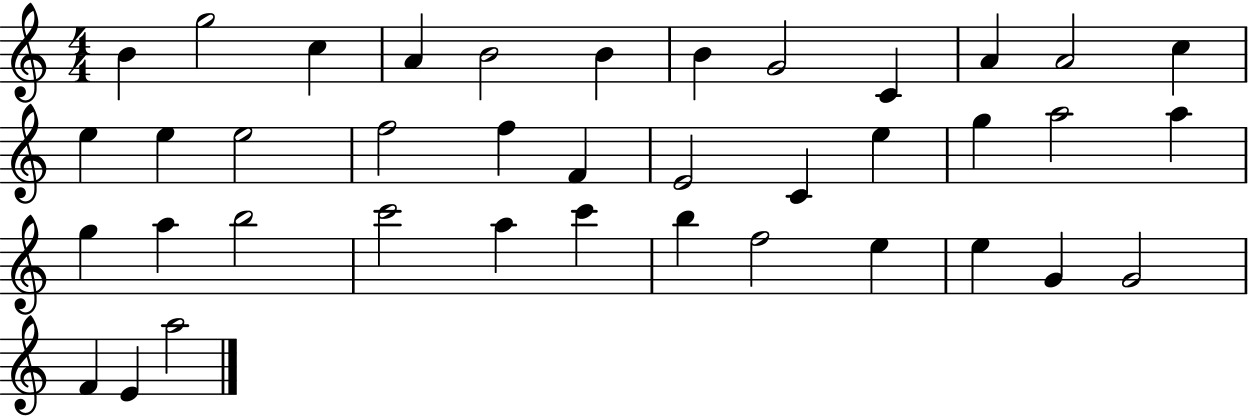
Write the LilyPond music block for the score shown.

{
  \clef treble
  \numericTimeSignature
  \time 4/4
  \key c \major
  b'4 g''2 c''4 | a'4 b'2 b'4 | b'4 g'2 c'4 | a'4 a'2 c''4 | \break e''4 e''4 e''2 | f''2 f''4 f'4 | e'2 c'4 e''4 | g''4 a''2 a''4 | \break g''4 a''4 b''2 | c'''2 a''4 c'''4 | b''4 f''2 e''4 | e''4 g'4 g'2 | \break f'4 e'4 a''2 | \bar "|."
}